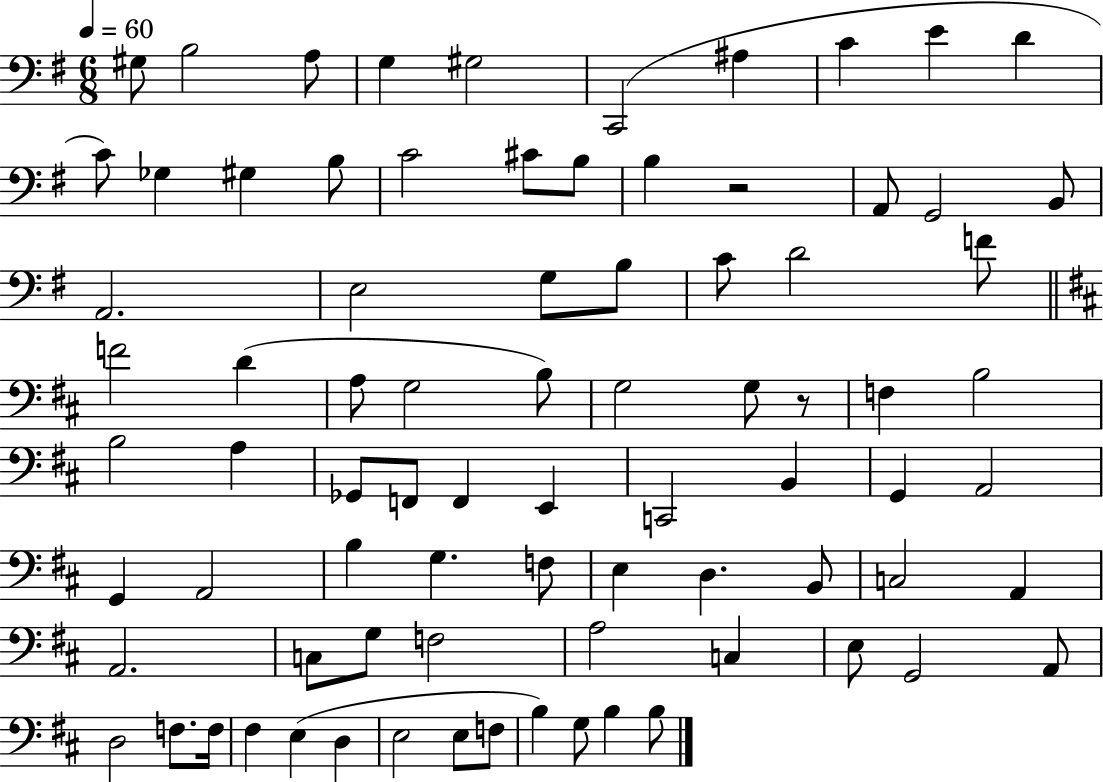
G#3/e B3/h A3/e G3/q G#3/h C2/h A#3/q C4/q E4/q D4/q C4/e Gb3/q G#3/q B3/e C4/h C#4/e B3/e B3/q R/h A2/e G2/h B2/e A2/h. E3/h G3/e B3/e C4/e D4/h F4/e F4/h D4/q A3/e G3/h B3/e G3/h G3/e R/e F3/q B3/h B3/h A3/q Gb2/e F2/e F2/q E2/q C2/h B2/q G2/q A2/h G2/q A2/h B3/q G3/q. F3/e E3/q D3/q. B2/e C3/h A2/q A2/h. C3/e G3/e F3/h A3/h C3/q E3/e G2/h A2/e D3/h F3/e. F3/s F#3/q E3/q D3/q E3/h E3/e F3/e B3/q G3/e B3/q B3/e